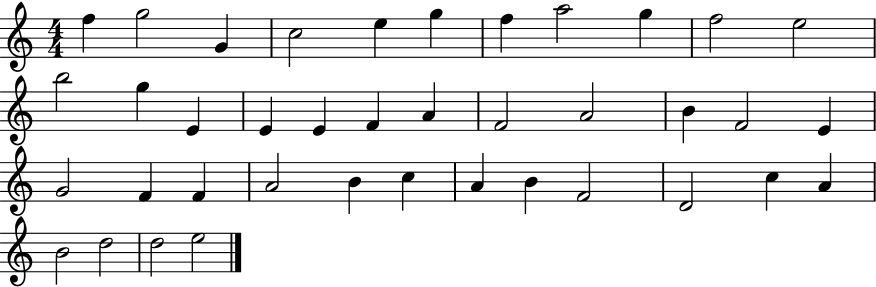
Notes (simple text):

F5/q G5/h G4/q C5/h E5/q G5/q F5/q A5/h G5/q F5/h E5/h B5/h G5/q E4/q E4/q E4/q F4/q A4/q F4/h A4/h B4/q F4/h E4/q G4/h F4/q F4/q A4/h B4/q C5/q A4/q B4/q F4/h D4/h C5/q A4/q B4/h D5/h D5/h E5/h